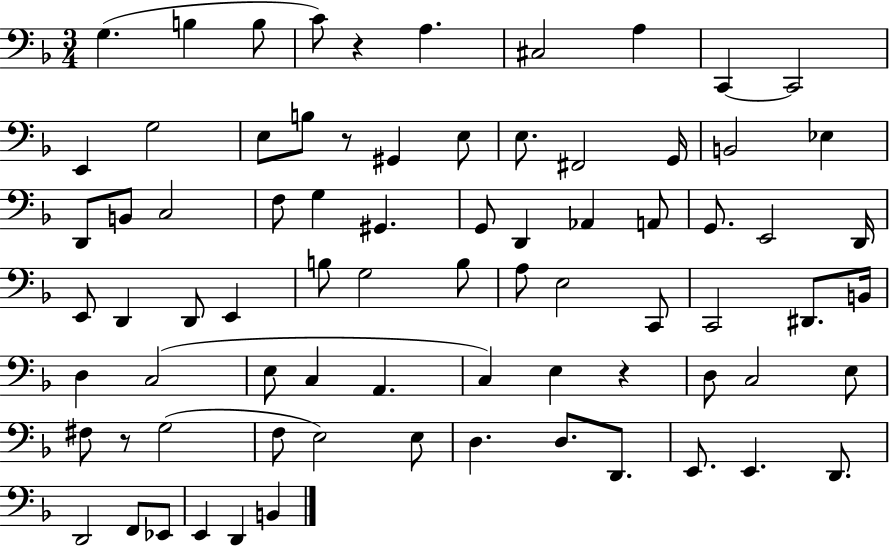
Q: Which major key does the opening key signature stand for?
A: F major